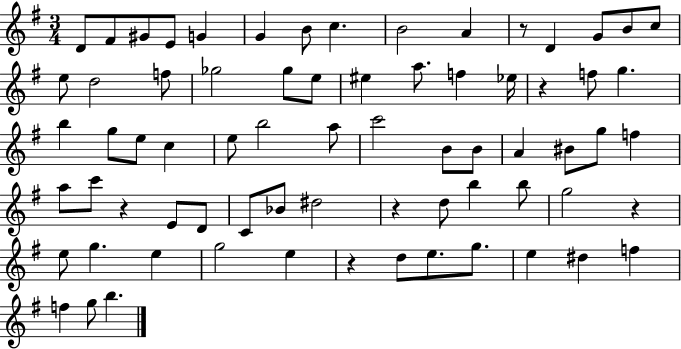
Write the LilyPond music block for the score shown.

{
  \clef treble
  \numericTimeSignature
  \time 3/4
  \key g \major
  d'8 fis'8 gis'8 e'8 g'4 | g'4 b'8 c''4. | b'2 a'4 | r8 d'4 g'8 b'8 c''8 | \break e''8 d''2 f''8 | ges''2 ges''8 e''8 | eis''4 a''8. f''4 ees''16 | r4 f''8 g''4. | \break b''4 g''8 e''8 c''4 | e''8 b''2 a''8 | c'''2 b'8 b'8 | a'4 bis'8 g''8 f''4 | \break a''8 c'''8 r4 e'8 d'8 | c'8 bes'8 dis''2 | r4 d''8 b''4 b''8 | g''2 r4 | \break e''8 g''4. e''4 | g''2 e''4 | r4 d''8 e''8. g''8. | e''4 dis''4 f''4 | \break f''4 g''8 b''4. | \bar "|."
}